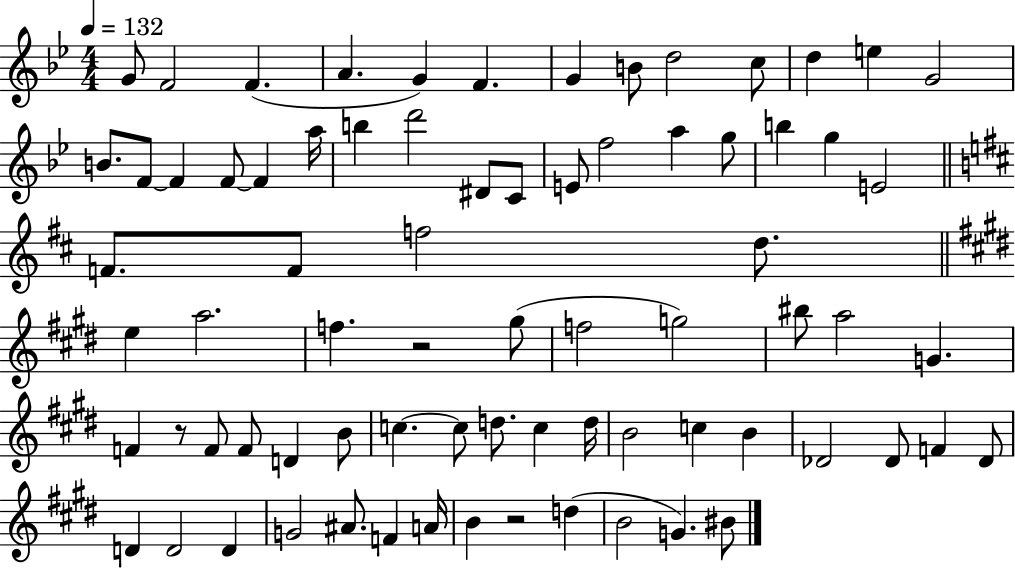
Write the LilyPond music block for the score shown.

{
  \clef treble
  \numericTimeSignature
  \time 4/4
  \key bes \major
  \tempo 4 = 132
  g'8 f'2 f'4.( | a'4. g'4) f'4. | g'4 b'8 d''2 c''8 | d''4 e''4 g'2 | \break b'8. f'8~ f'4 f'8~ f'4 a''16 | b''4 d'''2 dis'8 c'8 | e'8 f''2 a''4 g''8 | b''4 g''4 e'2 | \break \bar "||" \break \key b \minor f'8. f'8 f''2 d''8. | \bar "||" \break \key e \major e''4 a''2. | f''4. r2 gis''8( | f''2 g''2) | bis''8 a''2 g'4. | \break f'4 r8 f'8 f'8 d'4 b'8 | c''4.~ c''8 d''8. c''4 d''16 | b'2 c''4 b'4 | des'2 des'8 f'4 des'8 | \break d'4 d'2 d'4 | g'2 ais'8. f'4 a'16 | b'4 r2 d''4( | b'2 g'4.) bis'8 | \break \bar "|."
}